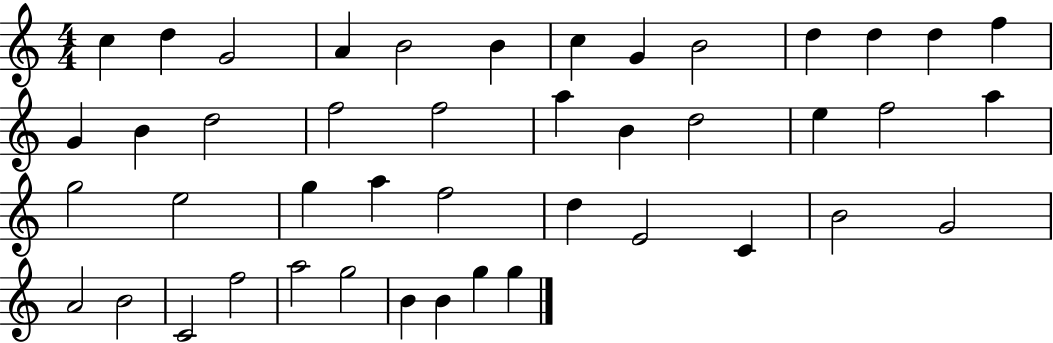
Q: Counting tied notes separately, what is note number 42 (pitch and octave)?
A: B4